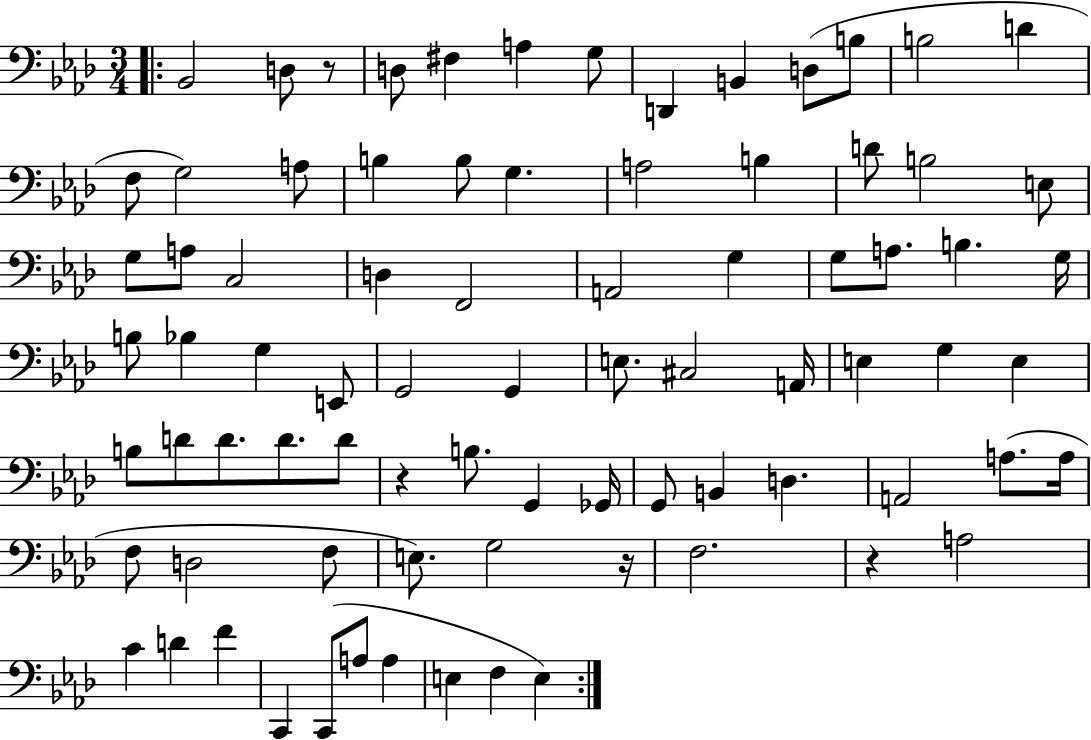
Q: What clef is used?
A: bass